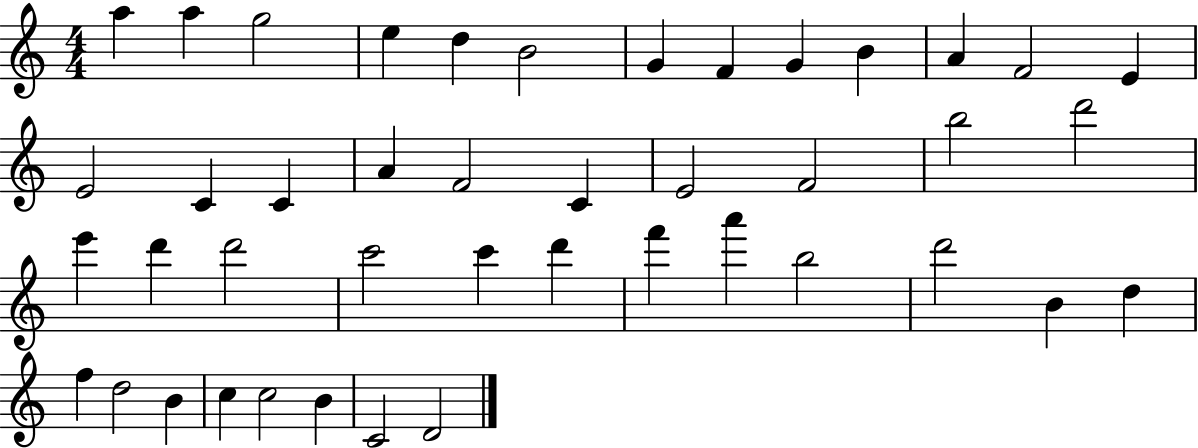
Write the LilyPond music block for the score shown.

{
  \clef treble
  \numericTimeSignature
  \time 4/4
  \key c \major
  a''4 a''4 g''2 | e''4 d''4 b'2 | g'4 f'4 g'4 b'4 | a'4 f'2 e'4 | \break e'2 c'4 c'4 | a'4 f'2 c'4 | e'2 f'2 | b''2 d'''2 | \break e'''4 d'''4 d'''2 | c'''2 c'''4 d'''4 | f'''4 a'''4 b''2 | d'''2 b'4 d''4 | \break f''4 d''2 b'4 | c''4 c''2 b'4 | c'2 d'2 | \bar "|."
}